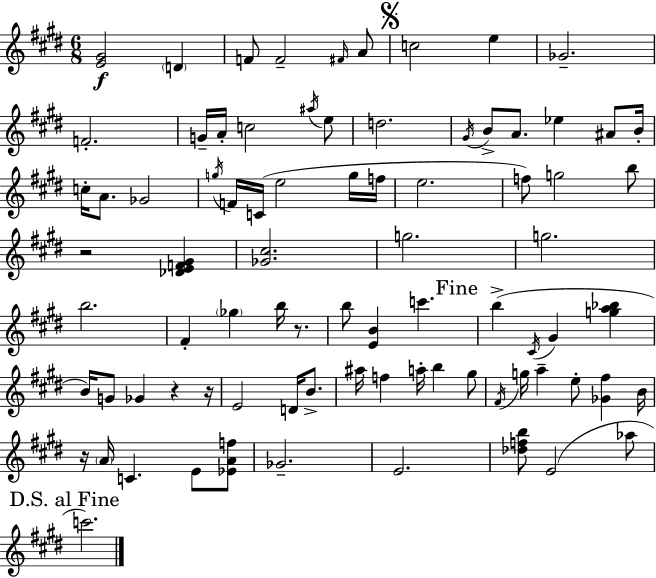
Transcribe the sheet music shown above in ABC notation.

X:1
T:
M:6/8
L:1/8
K:E
!f![EG]4 =D2 | =F !tenuto!=F4 {^F/2} A !segno!| =c4 e2 | !tenuto!_G6 |
.=F6 | !tenuto!=G/2 .A/2 =c4 {/^a/2} e | =d6 | {/G/2} !accent!B A3/2 _e2 ^A .B/2 |
.=c/2 A3/2 _G4 | {/=g/2} =F/2 (=C/2 e4 =g/2 =f/2 | e6 | =f) =g4 b |
z4 [_DE=FG]2 | [_Gc]6 | =g6 | =g6 |
b6 | .F2 _g2 b/2 z3/2 | b [EB]2 =c'3 "^Fine"| (!accent!b2 {/C/2} G2 [=ga_b]2 |
B/2) =G _G2 z2 z/2 | E4 =D/2 !accent!B3/2 | ^a/2 =f2 .=a/2 b2 g | {/F/2} =g/2 !tenuto!a2 .e [_Gf]2 B/2 |
z/2 A/2 =C3 E [_EA=f] | !tenuto!_G6 | E6 | [_d=fb] (E4 _a |
=c'6) "^D.S. al Fine"|]